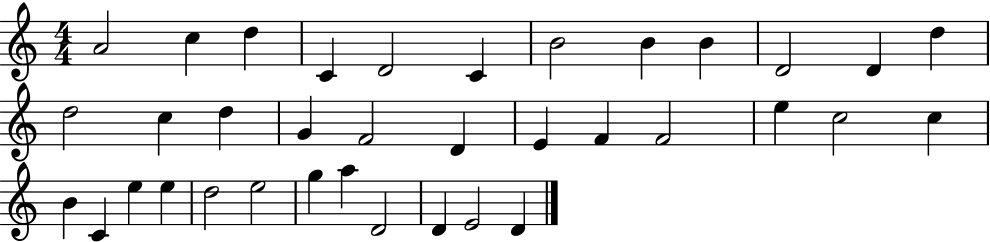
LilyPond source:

{
  \clef treble
  \numericTimeSignature
  \time 4/4
  \key c \major
  a'2 c''4 d''4 | c'4 d'2 c'4 | b'2 b'4 b'4 | d'2 d'4 d''4 | \break d''2 c''4 d''4 | g'4 f'2 d'4 | e'4 f'4 f'2 | e''4 c''2 c''4 | \break b'4 c'4 e''4 e''4 | d''2 e''2 | g''4 a''4 d'2 | d'4 e'2 d'4 | \break \bar "|."
}